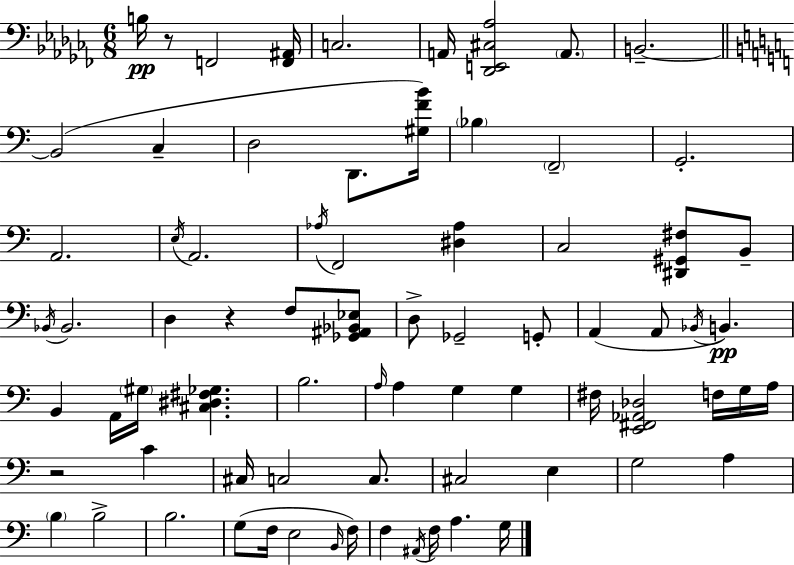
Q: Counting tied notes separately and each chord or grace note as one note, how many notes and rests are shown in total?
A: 75